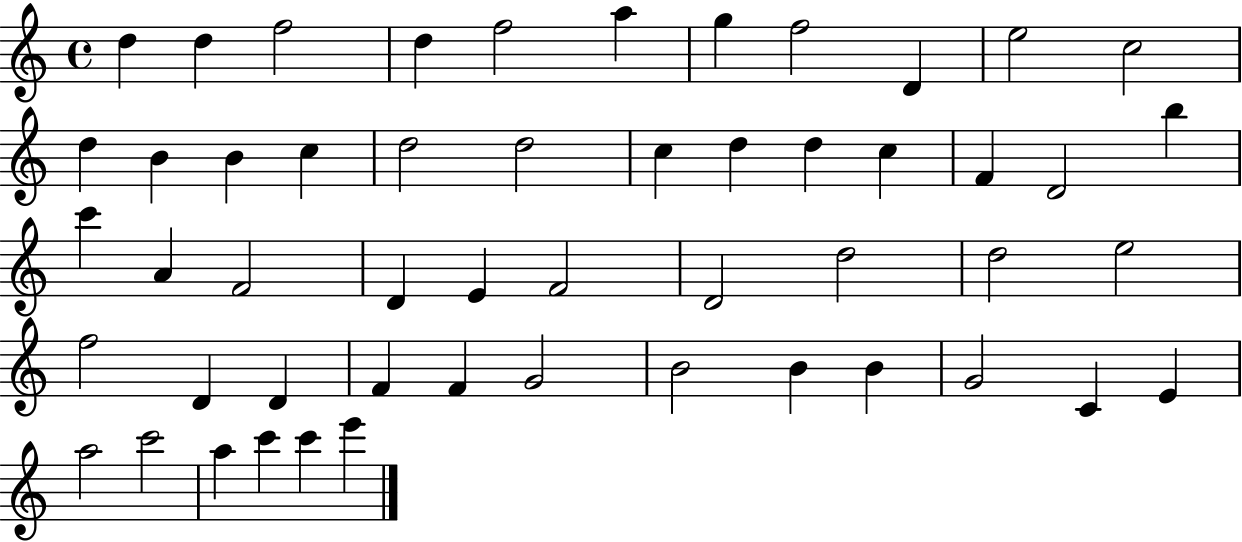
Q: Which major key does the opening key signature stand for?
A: C major